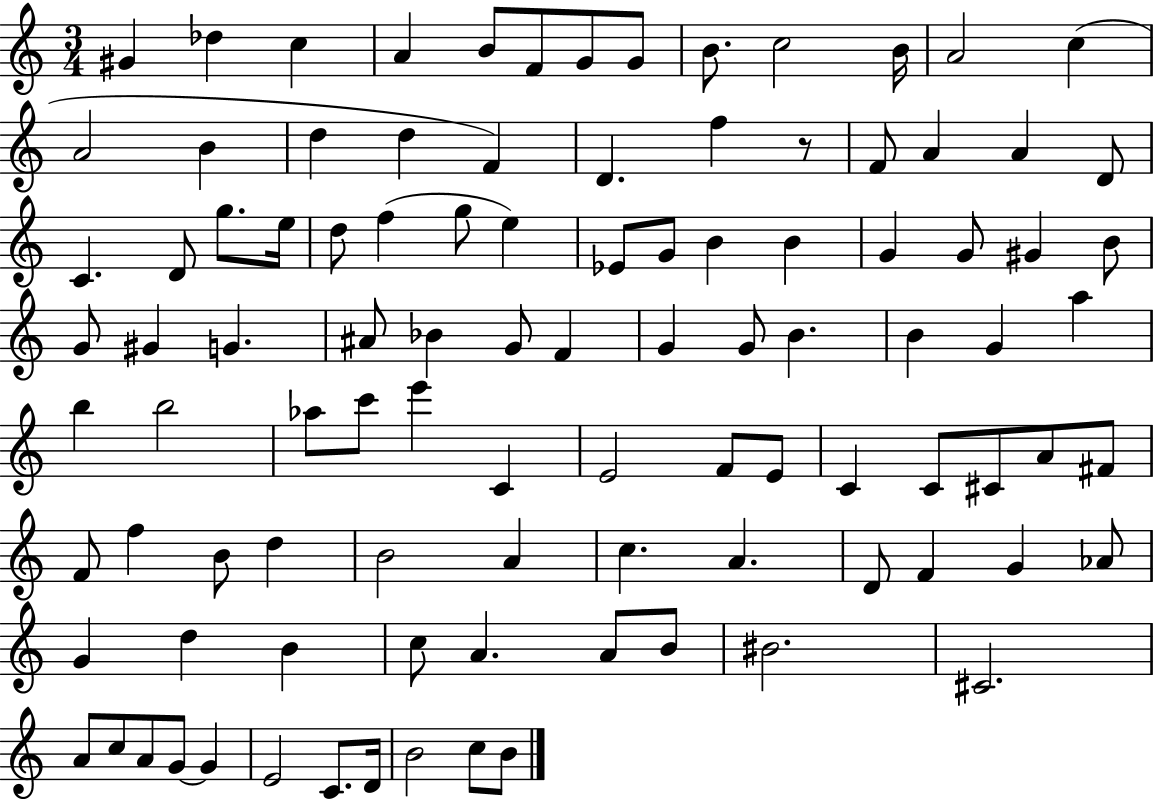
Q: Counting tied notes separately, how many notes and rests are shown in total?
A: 100